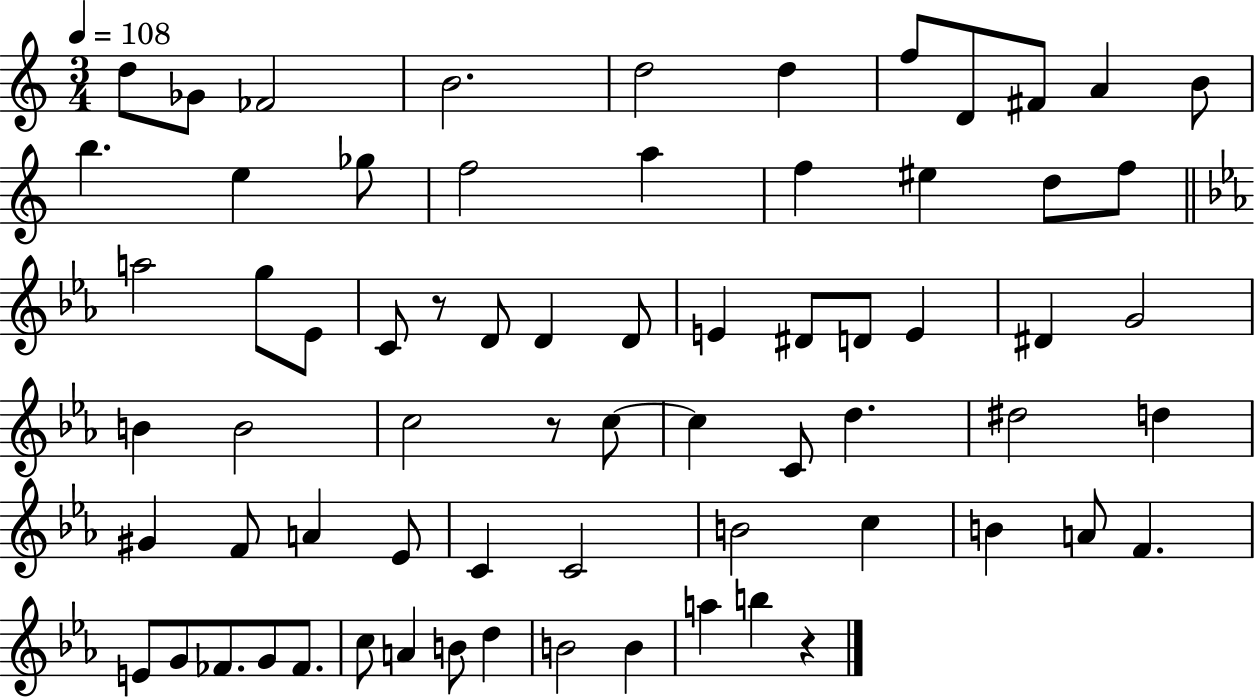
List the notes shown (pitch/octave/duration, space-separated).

D5/e Gb4/e Fb4/h B4/h. D5/h D5/q F5/e D4/e F#4/e A4/q B4/e B5/q. E5/q Gb5/e F5/h A5/q F5/q E#5/q D5/e F5/e A5/h G5/e Eb4/e C4/e R/e D4/e D4/q D4/e E4/q D#4/e D4/e E4/q D#4/q G4/h B4/q B4/h C5/h R/e C5/e C5/q C4/e D5/q. D#5/h D5/q G#4/q F4/e A4/q Eb4/e C4/q C4/h B4/h C5/q B4/q A4/e F4/q. E4/e G4/e Fb4/e. G4/e Fb4/e. C5/e A4/q B4/e D5/q B4/h B4/q A5/q B5/q R/q